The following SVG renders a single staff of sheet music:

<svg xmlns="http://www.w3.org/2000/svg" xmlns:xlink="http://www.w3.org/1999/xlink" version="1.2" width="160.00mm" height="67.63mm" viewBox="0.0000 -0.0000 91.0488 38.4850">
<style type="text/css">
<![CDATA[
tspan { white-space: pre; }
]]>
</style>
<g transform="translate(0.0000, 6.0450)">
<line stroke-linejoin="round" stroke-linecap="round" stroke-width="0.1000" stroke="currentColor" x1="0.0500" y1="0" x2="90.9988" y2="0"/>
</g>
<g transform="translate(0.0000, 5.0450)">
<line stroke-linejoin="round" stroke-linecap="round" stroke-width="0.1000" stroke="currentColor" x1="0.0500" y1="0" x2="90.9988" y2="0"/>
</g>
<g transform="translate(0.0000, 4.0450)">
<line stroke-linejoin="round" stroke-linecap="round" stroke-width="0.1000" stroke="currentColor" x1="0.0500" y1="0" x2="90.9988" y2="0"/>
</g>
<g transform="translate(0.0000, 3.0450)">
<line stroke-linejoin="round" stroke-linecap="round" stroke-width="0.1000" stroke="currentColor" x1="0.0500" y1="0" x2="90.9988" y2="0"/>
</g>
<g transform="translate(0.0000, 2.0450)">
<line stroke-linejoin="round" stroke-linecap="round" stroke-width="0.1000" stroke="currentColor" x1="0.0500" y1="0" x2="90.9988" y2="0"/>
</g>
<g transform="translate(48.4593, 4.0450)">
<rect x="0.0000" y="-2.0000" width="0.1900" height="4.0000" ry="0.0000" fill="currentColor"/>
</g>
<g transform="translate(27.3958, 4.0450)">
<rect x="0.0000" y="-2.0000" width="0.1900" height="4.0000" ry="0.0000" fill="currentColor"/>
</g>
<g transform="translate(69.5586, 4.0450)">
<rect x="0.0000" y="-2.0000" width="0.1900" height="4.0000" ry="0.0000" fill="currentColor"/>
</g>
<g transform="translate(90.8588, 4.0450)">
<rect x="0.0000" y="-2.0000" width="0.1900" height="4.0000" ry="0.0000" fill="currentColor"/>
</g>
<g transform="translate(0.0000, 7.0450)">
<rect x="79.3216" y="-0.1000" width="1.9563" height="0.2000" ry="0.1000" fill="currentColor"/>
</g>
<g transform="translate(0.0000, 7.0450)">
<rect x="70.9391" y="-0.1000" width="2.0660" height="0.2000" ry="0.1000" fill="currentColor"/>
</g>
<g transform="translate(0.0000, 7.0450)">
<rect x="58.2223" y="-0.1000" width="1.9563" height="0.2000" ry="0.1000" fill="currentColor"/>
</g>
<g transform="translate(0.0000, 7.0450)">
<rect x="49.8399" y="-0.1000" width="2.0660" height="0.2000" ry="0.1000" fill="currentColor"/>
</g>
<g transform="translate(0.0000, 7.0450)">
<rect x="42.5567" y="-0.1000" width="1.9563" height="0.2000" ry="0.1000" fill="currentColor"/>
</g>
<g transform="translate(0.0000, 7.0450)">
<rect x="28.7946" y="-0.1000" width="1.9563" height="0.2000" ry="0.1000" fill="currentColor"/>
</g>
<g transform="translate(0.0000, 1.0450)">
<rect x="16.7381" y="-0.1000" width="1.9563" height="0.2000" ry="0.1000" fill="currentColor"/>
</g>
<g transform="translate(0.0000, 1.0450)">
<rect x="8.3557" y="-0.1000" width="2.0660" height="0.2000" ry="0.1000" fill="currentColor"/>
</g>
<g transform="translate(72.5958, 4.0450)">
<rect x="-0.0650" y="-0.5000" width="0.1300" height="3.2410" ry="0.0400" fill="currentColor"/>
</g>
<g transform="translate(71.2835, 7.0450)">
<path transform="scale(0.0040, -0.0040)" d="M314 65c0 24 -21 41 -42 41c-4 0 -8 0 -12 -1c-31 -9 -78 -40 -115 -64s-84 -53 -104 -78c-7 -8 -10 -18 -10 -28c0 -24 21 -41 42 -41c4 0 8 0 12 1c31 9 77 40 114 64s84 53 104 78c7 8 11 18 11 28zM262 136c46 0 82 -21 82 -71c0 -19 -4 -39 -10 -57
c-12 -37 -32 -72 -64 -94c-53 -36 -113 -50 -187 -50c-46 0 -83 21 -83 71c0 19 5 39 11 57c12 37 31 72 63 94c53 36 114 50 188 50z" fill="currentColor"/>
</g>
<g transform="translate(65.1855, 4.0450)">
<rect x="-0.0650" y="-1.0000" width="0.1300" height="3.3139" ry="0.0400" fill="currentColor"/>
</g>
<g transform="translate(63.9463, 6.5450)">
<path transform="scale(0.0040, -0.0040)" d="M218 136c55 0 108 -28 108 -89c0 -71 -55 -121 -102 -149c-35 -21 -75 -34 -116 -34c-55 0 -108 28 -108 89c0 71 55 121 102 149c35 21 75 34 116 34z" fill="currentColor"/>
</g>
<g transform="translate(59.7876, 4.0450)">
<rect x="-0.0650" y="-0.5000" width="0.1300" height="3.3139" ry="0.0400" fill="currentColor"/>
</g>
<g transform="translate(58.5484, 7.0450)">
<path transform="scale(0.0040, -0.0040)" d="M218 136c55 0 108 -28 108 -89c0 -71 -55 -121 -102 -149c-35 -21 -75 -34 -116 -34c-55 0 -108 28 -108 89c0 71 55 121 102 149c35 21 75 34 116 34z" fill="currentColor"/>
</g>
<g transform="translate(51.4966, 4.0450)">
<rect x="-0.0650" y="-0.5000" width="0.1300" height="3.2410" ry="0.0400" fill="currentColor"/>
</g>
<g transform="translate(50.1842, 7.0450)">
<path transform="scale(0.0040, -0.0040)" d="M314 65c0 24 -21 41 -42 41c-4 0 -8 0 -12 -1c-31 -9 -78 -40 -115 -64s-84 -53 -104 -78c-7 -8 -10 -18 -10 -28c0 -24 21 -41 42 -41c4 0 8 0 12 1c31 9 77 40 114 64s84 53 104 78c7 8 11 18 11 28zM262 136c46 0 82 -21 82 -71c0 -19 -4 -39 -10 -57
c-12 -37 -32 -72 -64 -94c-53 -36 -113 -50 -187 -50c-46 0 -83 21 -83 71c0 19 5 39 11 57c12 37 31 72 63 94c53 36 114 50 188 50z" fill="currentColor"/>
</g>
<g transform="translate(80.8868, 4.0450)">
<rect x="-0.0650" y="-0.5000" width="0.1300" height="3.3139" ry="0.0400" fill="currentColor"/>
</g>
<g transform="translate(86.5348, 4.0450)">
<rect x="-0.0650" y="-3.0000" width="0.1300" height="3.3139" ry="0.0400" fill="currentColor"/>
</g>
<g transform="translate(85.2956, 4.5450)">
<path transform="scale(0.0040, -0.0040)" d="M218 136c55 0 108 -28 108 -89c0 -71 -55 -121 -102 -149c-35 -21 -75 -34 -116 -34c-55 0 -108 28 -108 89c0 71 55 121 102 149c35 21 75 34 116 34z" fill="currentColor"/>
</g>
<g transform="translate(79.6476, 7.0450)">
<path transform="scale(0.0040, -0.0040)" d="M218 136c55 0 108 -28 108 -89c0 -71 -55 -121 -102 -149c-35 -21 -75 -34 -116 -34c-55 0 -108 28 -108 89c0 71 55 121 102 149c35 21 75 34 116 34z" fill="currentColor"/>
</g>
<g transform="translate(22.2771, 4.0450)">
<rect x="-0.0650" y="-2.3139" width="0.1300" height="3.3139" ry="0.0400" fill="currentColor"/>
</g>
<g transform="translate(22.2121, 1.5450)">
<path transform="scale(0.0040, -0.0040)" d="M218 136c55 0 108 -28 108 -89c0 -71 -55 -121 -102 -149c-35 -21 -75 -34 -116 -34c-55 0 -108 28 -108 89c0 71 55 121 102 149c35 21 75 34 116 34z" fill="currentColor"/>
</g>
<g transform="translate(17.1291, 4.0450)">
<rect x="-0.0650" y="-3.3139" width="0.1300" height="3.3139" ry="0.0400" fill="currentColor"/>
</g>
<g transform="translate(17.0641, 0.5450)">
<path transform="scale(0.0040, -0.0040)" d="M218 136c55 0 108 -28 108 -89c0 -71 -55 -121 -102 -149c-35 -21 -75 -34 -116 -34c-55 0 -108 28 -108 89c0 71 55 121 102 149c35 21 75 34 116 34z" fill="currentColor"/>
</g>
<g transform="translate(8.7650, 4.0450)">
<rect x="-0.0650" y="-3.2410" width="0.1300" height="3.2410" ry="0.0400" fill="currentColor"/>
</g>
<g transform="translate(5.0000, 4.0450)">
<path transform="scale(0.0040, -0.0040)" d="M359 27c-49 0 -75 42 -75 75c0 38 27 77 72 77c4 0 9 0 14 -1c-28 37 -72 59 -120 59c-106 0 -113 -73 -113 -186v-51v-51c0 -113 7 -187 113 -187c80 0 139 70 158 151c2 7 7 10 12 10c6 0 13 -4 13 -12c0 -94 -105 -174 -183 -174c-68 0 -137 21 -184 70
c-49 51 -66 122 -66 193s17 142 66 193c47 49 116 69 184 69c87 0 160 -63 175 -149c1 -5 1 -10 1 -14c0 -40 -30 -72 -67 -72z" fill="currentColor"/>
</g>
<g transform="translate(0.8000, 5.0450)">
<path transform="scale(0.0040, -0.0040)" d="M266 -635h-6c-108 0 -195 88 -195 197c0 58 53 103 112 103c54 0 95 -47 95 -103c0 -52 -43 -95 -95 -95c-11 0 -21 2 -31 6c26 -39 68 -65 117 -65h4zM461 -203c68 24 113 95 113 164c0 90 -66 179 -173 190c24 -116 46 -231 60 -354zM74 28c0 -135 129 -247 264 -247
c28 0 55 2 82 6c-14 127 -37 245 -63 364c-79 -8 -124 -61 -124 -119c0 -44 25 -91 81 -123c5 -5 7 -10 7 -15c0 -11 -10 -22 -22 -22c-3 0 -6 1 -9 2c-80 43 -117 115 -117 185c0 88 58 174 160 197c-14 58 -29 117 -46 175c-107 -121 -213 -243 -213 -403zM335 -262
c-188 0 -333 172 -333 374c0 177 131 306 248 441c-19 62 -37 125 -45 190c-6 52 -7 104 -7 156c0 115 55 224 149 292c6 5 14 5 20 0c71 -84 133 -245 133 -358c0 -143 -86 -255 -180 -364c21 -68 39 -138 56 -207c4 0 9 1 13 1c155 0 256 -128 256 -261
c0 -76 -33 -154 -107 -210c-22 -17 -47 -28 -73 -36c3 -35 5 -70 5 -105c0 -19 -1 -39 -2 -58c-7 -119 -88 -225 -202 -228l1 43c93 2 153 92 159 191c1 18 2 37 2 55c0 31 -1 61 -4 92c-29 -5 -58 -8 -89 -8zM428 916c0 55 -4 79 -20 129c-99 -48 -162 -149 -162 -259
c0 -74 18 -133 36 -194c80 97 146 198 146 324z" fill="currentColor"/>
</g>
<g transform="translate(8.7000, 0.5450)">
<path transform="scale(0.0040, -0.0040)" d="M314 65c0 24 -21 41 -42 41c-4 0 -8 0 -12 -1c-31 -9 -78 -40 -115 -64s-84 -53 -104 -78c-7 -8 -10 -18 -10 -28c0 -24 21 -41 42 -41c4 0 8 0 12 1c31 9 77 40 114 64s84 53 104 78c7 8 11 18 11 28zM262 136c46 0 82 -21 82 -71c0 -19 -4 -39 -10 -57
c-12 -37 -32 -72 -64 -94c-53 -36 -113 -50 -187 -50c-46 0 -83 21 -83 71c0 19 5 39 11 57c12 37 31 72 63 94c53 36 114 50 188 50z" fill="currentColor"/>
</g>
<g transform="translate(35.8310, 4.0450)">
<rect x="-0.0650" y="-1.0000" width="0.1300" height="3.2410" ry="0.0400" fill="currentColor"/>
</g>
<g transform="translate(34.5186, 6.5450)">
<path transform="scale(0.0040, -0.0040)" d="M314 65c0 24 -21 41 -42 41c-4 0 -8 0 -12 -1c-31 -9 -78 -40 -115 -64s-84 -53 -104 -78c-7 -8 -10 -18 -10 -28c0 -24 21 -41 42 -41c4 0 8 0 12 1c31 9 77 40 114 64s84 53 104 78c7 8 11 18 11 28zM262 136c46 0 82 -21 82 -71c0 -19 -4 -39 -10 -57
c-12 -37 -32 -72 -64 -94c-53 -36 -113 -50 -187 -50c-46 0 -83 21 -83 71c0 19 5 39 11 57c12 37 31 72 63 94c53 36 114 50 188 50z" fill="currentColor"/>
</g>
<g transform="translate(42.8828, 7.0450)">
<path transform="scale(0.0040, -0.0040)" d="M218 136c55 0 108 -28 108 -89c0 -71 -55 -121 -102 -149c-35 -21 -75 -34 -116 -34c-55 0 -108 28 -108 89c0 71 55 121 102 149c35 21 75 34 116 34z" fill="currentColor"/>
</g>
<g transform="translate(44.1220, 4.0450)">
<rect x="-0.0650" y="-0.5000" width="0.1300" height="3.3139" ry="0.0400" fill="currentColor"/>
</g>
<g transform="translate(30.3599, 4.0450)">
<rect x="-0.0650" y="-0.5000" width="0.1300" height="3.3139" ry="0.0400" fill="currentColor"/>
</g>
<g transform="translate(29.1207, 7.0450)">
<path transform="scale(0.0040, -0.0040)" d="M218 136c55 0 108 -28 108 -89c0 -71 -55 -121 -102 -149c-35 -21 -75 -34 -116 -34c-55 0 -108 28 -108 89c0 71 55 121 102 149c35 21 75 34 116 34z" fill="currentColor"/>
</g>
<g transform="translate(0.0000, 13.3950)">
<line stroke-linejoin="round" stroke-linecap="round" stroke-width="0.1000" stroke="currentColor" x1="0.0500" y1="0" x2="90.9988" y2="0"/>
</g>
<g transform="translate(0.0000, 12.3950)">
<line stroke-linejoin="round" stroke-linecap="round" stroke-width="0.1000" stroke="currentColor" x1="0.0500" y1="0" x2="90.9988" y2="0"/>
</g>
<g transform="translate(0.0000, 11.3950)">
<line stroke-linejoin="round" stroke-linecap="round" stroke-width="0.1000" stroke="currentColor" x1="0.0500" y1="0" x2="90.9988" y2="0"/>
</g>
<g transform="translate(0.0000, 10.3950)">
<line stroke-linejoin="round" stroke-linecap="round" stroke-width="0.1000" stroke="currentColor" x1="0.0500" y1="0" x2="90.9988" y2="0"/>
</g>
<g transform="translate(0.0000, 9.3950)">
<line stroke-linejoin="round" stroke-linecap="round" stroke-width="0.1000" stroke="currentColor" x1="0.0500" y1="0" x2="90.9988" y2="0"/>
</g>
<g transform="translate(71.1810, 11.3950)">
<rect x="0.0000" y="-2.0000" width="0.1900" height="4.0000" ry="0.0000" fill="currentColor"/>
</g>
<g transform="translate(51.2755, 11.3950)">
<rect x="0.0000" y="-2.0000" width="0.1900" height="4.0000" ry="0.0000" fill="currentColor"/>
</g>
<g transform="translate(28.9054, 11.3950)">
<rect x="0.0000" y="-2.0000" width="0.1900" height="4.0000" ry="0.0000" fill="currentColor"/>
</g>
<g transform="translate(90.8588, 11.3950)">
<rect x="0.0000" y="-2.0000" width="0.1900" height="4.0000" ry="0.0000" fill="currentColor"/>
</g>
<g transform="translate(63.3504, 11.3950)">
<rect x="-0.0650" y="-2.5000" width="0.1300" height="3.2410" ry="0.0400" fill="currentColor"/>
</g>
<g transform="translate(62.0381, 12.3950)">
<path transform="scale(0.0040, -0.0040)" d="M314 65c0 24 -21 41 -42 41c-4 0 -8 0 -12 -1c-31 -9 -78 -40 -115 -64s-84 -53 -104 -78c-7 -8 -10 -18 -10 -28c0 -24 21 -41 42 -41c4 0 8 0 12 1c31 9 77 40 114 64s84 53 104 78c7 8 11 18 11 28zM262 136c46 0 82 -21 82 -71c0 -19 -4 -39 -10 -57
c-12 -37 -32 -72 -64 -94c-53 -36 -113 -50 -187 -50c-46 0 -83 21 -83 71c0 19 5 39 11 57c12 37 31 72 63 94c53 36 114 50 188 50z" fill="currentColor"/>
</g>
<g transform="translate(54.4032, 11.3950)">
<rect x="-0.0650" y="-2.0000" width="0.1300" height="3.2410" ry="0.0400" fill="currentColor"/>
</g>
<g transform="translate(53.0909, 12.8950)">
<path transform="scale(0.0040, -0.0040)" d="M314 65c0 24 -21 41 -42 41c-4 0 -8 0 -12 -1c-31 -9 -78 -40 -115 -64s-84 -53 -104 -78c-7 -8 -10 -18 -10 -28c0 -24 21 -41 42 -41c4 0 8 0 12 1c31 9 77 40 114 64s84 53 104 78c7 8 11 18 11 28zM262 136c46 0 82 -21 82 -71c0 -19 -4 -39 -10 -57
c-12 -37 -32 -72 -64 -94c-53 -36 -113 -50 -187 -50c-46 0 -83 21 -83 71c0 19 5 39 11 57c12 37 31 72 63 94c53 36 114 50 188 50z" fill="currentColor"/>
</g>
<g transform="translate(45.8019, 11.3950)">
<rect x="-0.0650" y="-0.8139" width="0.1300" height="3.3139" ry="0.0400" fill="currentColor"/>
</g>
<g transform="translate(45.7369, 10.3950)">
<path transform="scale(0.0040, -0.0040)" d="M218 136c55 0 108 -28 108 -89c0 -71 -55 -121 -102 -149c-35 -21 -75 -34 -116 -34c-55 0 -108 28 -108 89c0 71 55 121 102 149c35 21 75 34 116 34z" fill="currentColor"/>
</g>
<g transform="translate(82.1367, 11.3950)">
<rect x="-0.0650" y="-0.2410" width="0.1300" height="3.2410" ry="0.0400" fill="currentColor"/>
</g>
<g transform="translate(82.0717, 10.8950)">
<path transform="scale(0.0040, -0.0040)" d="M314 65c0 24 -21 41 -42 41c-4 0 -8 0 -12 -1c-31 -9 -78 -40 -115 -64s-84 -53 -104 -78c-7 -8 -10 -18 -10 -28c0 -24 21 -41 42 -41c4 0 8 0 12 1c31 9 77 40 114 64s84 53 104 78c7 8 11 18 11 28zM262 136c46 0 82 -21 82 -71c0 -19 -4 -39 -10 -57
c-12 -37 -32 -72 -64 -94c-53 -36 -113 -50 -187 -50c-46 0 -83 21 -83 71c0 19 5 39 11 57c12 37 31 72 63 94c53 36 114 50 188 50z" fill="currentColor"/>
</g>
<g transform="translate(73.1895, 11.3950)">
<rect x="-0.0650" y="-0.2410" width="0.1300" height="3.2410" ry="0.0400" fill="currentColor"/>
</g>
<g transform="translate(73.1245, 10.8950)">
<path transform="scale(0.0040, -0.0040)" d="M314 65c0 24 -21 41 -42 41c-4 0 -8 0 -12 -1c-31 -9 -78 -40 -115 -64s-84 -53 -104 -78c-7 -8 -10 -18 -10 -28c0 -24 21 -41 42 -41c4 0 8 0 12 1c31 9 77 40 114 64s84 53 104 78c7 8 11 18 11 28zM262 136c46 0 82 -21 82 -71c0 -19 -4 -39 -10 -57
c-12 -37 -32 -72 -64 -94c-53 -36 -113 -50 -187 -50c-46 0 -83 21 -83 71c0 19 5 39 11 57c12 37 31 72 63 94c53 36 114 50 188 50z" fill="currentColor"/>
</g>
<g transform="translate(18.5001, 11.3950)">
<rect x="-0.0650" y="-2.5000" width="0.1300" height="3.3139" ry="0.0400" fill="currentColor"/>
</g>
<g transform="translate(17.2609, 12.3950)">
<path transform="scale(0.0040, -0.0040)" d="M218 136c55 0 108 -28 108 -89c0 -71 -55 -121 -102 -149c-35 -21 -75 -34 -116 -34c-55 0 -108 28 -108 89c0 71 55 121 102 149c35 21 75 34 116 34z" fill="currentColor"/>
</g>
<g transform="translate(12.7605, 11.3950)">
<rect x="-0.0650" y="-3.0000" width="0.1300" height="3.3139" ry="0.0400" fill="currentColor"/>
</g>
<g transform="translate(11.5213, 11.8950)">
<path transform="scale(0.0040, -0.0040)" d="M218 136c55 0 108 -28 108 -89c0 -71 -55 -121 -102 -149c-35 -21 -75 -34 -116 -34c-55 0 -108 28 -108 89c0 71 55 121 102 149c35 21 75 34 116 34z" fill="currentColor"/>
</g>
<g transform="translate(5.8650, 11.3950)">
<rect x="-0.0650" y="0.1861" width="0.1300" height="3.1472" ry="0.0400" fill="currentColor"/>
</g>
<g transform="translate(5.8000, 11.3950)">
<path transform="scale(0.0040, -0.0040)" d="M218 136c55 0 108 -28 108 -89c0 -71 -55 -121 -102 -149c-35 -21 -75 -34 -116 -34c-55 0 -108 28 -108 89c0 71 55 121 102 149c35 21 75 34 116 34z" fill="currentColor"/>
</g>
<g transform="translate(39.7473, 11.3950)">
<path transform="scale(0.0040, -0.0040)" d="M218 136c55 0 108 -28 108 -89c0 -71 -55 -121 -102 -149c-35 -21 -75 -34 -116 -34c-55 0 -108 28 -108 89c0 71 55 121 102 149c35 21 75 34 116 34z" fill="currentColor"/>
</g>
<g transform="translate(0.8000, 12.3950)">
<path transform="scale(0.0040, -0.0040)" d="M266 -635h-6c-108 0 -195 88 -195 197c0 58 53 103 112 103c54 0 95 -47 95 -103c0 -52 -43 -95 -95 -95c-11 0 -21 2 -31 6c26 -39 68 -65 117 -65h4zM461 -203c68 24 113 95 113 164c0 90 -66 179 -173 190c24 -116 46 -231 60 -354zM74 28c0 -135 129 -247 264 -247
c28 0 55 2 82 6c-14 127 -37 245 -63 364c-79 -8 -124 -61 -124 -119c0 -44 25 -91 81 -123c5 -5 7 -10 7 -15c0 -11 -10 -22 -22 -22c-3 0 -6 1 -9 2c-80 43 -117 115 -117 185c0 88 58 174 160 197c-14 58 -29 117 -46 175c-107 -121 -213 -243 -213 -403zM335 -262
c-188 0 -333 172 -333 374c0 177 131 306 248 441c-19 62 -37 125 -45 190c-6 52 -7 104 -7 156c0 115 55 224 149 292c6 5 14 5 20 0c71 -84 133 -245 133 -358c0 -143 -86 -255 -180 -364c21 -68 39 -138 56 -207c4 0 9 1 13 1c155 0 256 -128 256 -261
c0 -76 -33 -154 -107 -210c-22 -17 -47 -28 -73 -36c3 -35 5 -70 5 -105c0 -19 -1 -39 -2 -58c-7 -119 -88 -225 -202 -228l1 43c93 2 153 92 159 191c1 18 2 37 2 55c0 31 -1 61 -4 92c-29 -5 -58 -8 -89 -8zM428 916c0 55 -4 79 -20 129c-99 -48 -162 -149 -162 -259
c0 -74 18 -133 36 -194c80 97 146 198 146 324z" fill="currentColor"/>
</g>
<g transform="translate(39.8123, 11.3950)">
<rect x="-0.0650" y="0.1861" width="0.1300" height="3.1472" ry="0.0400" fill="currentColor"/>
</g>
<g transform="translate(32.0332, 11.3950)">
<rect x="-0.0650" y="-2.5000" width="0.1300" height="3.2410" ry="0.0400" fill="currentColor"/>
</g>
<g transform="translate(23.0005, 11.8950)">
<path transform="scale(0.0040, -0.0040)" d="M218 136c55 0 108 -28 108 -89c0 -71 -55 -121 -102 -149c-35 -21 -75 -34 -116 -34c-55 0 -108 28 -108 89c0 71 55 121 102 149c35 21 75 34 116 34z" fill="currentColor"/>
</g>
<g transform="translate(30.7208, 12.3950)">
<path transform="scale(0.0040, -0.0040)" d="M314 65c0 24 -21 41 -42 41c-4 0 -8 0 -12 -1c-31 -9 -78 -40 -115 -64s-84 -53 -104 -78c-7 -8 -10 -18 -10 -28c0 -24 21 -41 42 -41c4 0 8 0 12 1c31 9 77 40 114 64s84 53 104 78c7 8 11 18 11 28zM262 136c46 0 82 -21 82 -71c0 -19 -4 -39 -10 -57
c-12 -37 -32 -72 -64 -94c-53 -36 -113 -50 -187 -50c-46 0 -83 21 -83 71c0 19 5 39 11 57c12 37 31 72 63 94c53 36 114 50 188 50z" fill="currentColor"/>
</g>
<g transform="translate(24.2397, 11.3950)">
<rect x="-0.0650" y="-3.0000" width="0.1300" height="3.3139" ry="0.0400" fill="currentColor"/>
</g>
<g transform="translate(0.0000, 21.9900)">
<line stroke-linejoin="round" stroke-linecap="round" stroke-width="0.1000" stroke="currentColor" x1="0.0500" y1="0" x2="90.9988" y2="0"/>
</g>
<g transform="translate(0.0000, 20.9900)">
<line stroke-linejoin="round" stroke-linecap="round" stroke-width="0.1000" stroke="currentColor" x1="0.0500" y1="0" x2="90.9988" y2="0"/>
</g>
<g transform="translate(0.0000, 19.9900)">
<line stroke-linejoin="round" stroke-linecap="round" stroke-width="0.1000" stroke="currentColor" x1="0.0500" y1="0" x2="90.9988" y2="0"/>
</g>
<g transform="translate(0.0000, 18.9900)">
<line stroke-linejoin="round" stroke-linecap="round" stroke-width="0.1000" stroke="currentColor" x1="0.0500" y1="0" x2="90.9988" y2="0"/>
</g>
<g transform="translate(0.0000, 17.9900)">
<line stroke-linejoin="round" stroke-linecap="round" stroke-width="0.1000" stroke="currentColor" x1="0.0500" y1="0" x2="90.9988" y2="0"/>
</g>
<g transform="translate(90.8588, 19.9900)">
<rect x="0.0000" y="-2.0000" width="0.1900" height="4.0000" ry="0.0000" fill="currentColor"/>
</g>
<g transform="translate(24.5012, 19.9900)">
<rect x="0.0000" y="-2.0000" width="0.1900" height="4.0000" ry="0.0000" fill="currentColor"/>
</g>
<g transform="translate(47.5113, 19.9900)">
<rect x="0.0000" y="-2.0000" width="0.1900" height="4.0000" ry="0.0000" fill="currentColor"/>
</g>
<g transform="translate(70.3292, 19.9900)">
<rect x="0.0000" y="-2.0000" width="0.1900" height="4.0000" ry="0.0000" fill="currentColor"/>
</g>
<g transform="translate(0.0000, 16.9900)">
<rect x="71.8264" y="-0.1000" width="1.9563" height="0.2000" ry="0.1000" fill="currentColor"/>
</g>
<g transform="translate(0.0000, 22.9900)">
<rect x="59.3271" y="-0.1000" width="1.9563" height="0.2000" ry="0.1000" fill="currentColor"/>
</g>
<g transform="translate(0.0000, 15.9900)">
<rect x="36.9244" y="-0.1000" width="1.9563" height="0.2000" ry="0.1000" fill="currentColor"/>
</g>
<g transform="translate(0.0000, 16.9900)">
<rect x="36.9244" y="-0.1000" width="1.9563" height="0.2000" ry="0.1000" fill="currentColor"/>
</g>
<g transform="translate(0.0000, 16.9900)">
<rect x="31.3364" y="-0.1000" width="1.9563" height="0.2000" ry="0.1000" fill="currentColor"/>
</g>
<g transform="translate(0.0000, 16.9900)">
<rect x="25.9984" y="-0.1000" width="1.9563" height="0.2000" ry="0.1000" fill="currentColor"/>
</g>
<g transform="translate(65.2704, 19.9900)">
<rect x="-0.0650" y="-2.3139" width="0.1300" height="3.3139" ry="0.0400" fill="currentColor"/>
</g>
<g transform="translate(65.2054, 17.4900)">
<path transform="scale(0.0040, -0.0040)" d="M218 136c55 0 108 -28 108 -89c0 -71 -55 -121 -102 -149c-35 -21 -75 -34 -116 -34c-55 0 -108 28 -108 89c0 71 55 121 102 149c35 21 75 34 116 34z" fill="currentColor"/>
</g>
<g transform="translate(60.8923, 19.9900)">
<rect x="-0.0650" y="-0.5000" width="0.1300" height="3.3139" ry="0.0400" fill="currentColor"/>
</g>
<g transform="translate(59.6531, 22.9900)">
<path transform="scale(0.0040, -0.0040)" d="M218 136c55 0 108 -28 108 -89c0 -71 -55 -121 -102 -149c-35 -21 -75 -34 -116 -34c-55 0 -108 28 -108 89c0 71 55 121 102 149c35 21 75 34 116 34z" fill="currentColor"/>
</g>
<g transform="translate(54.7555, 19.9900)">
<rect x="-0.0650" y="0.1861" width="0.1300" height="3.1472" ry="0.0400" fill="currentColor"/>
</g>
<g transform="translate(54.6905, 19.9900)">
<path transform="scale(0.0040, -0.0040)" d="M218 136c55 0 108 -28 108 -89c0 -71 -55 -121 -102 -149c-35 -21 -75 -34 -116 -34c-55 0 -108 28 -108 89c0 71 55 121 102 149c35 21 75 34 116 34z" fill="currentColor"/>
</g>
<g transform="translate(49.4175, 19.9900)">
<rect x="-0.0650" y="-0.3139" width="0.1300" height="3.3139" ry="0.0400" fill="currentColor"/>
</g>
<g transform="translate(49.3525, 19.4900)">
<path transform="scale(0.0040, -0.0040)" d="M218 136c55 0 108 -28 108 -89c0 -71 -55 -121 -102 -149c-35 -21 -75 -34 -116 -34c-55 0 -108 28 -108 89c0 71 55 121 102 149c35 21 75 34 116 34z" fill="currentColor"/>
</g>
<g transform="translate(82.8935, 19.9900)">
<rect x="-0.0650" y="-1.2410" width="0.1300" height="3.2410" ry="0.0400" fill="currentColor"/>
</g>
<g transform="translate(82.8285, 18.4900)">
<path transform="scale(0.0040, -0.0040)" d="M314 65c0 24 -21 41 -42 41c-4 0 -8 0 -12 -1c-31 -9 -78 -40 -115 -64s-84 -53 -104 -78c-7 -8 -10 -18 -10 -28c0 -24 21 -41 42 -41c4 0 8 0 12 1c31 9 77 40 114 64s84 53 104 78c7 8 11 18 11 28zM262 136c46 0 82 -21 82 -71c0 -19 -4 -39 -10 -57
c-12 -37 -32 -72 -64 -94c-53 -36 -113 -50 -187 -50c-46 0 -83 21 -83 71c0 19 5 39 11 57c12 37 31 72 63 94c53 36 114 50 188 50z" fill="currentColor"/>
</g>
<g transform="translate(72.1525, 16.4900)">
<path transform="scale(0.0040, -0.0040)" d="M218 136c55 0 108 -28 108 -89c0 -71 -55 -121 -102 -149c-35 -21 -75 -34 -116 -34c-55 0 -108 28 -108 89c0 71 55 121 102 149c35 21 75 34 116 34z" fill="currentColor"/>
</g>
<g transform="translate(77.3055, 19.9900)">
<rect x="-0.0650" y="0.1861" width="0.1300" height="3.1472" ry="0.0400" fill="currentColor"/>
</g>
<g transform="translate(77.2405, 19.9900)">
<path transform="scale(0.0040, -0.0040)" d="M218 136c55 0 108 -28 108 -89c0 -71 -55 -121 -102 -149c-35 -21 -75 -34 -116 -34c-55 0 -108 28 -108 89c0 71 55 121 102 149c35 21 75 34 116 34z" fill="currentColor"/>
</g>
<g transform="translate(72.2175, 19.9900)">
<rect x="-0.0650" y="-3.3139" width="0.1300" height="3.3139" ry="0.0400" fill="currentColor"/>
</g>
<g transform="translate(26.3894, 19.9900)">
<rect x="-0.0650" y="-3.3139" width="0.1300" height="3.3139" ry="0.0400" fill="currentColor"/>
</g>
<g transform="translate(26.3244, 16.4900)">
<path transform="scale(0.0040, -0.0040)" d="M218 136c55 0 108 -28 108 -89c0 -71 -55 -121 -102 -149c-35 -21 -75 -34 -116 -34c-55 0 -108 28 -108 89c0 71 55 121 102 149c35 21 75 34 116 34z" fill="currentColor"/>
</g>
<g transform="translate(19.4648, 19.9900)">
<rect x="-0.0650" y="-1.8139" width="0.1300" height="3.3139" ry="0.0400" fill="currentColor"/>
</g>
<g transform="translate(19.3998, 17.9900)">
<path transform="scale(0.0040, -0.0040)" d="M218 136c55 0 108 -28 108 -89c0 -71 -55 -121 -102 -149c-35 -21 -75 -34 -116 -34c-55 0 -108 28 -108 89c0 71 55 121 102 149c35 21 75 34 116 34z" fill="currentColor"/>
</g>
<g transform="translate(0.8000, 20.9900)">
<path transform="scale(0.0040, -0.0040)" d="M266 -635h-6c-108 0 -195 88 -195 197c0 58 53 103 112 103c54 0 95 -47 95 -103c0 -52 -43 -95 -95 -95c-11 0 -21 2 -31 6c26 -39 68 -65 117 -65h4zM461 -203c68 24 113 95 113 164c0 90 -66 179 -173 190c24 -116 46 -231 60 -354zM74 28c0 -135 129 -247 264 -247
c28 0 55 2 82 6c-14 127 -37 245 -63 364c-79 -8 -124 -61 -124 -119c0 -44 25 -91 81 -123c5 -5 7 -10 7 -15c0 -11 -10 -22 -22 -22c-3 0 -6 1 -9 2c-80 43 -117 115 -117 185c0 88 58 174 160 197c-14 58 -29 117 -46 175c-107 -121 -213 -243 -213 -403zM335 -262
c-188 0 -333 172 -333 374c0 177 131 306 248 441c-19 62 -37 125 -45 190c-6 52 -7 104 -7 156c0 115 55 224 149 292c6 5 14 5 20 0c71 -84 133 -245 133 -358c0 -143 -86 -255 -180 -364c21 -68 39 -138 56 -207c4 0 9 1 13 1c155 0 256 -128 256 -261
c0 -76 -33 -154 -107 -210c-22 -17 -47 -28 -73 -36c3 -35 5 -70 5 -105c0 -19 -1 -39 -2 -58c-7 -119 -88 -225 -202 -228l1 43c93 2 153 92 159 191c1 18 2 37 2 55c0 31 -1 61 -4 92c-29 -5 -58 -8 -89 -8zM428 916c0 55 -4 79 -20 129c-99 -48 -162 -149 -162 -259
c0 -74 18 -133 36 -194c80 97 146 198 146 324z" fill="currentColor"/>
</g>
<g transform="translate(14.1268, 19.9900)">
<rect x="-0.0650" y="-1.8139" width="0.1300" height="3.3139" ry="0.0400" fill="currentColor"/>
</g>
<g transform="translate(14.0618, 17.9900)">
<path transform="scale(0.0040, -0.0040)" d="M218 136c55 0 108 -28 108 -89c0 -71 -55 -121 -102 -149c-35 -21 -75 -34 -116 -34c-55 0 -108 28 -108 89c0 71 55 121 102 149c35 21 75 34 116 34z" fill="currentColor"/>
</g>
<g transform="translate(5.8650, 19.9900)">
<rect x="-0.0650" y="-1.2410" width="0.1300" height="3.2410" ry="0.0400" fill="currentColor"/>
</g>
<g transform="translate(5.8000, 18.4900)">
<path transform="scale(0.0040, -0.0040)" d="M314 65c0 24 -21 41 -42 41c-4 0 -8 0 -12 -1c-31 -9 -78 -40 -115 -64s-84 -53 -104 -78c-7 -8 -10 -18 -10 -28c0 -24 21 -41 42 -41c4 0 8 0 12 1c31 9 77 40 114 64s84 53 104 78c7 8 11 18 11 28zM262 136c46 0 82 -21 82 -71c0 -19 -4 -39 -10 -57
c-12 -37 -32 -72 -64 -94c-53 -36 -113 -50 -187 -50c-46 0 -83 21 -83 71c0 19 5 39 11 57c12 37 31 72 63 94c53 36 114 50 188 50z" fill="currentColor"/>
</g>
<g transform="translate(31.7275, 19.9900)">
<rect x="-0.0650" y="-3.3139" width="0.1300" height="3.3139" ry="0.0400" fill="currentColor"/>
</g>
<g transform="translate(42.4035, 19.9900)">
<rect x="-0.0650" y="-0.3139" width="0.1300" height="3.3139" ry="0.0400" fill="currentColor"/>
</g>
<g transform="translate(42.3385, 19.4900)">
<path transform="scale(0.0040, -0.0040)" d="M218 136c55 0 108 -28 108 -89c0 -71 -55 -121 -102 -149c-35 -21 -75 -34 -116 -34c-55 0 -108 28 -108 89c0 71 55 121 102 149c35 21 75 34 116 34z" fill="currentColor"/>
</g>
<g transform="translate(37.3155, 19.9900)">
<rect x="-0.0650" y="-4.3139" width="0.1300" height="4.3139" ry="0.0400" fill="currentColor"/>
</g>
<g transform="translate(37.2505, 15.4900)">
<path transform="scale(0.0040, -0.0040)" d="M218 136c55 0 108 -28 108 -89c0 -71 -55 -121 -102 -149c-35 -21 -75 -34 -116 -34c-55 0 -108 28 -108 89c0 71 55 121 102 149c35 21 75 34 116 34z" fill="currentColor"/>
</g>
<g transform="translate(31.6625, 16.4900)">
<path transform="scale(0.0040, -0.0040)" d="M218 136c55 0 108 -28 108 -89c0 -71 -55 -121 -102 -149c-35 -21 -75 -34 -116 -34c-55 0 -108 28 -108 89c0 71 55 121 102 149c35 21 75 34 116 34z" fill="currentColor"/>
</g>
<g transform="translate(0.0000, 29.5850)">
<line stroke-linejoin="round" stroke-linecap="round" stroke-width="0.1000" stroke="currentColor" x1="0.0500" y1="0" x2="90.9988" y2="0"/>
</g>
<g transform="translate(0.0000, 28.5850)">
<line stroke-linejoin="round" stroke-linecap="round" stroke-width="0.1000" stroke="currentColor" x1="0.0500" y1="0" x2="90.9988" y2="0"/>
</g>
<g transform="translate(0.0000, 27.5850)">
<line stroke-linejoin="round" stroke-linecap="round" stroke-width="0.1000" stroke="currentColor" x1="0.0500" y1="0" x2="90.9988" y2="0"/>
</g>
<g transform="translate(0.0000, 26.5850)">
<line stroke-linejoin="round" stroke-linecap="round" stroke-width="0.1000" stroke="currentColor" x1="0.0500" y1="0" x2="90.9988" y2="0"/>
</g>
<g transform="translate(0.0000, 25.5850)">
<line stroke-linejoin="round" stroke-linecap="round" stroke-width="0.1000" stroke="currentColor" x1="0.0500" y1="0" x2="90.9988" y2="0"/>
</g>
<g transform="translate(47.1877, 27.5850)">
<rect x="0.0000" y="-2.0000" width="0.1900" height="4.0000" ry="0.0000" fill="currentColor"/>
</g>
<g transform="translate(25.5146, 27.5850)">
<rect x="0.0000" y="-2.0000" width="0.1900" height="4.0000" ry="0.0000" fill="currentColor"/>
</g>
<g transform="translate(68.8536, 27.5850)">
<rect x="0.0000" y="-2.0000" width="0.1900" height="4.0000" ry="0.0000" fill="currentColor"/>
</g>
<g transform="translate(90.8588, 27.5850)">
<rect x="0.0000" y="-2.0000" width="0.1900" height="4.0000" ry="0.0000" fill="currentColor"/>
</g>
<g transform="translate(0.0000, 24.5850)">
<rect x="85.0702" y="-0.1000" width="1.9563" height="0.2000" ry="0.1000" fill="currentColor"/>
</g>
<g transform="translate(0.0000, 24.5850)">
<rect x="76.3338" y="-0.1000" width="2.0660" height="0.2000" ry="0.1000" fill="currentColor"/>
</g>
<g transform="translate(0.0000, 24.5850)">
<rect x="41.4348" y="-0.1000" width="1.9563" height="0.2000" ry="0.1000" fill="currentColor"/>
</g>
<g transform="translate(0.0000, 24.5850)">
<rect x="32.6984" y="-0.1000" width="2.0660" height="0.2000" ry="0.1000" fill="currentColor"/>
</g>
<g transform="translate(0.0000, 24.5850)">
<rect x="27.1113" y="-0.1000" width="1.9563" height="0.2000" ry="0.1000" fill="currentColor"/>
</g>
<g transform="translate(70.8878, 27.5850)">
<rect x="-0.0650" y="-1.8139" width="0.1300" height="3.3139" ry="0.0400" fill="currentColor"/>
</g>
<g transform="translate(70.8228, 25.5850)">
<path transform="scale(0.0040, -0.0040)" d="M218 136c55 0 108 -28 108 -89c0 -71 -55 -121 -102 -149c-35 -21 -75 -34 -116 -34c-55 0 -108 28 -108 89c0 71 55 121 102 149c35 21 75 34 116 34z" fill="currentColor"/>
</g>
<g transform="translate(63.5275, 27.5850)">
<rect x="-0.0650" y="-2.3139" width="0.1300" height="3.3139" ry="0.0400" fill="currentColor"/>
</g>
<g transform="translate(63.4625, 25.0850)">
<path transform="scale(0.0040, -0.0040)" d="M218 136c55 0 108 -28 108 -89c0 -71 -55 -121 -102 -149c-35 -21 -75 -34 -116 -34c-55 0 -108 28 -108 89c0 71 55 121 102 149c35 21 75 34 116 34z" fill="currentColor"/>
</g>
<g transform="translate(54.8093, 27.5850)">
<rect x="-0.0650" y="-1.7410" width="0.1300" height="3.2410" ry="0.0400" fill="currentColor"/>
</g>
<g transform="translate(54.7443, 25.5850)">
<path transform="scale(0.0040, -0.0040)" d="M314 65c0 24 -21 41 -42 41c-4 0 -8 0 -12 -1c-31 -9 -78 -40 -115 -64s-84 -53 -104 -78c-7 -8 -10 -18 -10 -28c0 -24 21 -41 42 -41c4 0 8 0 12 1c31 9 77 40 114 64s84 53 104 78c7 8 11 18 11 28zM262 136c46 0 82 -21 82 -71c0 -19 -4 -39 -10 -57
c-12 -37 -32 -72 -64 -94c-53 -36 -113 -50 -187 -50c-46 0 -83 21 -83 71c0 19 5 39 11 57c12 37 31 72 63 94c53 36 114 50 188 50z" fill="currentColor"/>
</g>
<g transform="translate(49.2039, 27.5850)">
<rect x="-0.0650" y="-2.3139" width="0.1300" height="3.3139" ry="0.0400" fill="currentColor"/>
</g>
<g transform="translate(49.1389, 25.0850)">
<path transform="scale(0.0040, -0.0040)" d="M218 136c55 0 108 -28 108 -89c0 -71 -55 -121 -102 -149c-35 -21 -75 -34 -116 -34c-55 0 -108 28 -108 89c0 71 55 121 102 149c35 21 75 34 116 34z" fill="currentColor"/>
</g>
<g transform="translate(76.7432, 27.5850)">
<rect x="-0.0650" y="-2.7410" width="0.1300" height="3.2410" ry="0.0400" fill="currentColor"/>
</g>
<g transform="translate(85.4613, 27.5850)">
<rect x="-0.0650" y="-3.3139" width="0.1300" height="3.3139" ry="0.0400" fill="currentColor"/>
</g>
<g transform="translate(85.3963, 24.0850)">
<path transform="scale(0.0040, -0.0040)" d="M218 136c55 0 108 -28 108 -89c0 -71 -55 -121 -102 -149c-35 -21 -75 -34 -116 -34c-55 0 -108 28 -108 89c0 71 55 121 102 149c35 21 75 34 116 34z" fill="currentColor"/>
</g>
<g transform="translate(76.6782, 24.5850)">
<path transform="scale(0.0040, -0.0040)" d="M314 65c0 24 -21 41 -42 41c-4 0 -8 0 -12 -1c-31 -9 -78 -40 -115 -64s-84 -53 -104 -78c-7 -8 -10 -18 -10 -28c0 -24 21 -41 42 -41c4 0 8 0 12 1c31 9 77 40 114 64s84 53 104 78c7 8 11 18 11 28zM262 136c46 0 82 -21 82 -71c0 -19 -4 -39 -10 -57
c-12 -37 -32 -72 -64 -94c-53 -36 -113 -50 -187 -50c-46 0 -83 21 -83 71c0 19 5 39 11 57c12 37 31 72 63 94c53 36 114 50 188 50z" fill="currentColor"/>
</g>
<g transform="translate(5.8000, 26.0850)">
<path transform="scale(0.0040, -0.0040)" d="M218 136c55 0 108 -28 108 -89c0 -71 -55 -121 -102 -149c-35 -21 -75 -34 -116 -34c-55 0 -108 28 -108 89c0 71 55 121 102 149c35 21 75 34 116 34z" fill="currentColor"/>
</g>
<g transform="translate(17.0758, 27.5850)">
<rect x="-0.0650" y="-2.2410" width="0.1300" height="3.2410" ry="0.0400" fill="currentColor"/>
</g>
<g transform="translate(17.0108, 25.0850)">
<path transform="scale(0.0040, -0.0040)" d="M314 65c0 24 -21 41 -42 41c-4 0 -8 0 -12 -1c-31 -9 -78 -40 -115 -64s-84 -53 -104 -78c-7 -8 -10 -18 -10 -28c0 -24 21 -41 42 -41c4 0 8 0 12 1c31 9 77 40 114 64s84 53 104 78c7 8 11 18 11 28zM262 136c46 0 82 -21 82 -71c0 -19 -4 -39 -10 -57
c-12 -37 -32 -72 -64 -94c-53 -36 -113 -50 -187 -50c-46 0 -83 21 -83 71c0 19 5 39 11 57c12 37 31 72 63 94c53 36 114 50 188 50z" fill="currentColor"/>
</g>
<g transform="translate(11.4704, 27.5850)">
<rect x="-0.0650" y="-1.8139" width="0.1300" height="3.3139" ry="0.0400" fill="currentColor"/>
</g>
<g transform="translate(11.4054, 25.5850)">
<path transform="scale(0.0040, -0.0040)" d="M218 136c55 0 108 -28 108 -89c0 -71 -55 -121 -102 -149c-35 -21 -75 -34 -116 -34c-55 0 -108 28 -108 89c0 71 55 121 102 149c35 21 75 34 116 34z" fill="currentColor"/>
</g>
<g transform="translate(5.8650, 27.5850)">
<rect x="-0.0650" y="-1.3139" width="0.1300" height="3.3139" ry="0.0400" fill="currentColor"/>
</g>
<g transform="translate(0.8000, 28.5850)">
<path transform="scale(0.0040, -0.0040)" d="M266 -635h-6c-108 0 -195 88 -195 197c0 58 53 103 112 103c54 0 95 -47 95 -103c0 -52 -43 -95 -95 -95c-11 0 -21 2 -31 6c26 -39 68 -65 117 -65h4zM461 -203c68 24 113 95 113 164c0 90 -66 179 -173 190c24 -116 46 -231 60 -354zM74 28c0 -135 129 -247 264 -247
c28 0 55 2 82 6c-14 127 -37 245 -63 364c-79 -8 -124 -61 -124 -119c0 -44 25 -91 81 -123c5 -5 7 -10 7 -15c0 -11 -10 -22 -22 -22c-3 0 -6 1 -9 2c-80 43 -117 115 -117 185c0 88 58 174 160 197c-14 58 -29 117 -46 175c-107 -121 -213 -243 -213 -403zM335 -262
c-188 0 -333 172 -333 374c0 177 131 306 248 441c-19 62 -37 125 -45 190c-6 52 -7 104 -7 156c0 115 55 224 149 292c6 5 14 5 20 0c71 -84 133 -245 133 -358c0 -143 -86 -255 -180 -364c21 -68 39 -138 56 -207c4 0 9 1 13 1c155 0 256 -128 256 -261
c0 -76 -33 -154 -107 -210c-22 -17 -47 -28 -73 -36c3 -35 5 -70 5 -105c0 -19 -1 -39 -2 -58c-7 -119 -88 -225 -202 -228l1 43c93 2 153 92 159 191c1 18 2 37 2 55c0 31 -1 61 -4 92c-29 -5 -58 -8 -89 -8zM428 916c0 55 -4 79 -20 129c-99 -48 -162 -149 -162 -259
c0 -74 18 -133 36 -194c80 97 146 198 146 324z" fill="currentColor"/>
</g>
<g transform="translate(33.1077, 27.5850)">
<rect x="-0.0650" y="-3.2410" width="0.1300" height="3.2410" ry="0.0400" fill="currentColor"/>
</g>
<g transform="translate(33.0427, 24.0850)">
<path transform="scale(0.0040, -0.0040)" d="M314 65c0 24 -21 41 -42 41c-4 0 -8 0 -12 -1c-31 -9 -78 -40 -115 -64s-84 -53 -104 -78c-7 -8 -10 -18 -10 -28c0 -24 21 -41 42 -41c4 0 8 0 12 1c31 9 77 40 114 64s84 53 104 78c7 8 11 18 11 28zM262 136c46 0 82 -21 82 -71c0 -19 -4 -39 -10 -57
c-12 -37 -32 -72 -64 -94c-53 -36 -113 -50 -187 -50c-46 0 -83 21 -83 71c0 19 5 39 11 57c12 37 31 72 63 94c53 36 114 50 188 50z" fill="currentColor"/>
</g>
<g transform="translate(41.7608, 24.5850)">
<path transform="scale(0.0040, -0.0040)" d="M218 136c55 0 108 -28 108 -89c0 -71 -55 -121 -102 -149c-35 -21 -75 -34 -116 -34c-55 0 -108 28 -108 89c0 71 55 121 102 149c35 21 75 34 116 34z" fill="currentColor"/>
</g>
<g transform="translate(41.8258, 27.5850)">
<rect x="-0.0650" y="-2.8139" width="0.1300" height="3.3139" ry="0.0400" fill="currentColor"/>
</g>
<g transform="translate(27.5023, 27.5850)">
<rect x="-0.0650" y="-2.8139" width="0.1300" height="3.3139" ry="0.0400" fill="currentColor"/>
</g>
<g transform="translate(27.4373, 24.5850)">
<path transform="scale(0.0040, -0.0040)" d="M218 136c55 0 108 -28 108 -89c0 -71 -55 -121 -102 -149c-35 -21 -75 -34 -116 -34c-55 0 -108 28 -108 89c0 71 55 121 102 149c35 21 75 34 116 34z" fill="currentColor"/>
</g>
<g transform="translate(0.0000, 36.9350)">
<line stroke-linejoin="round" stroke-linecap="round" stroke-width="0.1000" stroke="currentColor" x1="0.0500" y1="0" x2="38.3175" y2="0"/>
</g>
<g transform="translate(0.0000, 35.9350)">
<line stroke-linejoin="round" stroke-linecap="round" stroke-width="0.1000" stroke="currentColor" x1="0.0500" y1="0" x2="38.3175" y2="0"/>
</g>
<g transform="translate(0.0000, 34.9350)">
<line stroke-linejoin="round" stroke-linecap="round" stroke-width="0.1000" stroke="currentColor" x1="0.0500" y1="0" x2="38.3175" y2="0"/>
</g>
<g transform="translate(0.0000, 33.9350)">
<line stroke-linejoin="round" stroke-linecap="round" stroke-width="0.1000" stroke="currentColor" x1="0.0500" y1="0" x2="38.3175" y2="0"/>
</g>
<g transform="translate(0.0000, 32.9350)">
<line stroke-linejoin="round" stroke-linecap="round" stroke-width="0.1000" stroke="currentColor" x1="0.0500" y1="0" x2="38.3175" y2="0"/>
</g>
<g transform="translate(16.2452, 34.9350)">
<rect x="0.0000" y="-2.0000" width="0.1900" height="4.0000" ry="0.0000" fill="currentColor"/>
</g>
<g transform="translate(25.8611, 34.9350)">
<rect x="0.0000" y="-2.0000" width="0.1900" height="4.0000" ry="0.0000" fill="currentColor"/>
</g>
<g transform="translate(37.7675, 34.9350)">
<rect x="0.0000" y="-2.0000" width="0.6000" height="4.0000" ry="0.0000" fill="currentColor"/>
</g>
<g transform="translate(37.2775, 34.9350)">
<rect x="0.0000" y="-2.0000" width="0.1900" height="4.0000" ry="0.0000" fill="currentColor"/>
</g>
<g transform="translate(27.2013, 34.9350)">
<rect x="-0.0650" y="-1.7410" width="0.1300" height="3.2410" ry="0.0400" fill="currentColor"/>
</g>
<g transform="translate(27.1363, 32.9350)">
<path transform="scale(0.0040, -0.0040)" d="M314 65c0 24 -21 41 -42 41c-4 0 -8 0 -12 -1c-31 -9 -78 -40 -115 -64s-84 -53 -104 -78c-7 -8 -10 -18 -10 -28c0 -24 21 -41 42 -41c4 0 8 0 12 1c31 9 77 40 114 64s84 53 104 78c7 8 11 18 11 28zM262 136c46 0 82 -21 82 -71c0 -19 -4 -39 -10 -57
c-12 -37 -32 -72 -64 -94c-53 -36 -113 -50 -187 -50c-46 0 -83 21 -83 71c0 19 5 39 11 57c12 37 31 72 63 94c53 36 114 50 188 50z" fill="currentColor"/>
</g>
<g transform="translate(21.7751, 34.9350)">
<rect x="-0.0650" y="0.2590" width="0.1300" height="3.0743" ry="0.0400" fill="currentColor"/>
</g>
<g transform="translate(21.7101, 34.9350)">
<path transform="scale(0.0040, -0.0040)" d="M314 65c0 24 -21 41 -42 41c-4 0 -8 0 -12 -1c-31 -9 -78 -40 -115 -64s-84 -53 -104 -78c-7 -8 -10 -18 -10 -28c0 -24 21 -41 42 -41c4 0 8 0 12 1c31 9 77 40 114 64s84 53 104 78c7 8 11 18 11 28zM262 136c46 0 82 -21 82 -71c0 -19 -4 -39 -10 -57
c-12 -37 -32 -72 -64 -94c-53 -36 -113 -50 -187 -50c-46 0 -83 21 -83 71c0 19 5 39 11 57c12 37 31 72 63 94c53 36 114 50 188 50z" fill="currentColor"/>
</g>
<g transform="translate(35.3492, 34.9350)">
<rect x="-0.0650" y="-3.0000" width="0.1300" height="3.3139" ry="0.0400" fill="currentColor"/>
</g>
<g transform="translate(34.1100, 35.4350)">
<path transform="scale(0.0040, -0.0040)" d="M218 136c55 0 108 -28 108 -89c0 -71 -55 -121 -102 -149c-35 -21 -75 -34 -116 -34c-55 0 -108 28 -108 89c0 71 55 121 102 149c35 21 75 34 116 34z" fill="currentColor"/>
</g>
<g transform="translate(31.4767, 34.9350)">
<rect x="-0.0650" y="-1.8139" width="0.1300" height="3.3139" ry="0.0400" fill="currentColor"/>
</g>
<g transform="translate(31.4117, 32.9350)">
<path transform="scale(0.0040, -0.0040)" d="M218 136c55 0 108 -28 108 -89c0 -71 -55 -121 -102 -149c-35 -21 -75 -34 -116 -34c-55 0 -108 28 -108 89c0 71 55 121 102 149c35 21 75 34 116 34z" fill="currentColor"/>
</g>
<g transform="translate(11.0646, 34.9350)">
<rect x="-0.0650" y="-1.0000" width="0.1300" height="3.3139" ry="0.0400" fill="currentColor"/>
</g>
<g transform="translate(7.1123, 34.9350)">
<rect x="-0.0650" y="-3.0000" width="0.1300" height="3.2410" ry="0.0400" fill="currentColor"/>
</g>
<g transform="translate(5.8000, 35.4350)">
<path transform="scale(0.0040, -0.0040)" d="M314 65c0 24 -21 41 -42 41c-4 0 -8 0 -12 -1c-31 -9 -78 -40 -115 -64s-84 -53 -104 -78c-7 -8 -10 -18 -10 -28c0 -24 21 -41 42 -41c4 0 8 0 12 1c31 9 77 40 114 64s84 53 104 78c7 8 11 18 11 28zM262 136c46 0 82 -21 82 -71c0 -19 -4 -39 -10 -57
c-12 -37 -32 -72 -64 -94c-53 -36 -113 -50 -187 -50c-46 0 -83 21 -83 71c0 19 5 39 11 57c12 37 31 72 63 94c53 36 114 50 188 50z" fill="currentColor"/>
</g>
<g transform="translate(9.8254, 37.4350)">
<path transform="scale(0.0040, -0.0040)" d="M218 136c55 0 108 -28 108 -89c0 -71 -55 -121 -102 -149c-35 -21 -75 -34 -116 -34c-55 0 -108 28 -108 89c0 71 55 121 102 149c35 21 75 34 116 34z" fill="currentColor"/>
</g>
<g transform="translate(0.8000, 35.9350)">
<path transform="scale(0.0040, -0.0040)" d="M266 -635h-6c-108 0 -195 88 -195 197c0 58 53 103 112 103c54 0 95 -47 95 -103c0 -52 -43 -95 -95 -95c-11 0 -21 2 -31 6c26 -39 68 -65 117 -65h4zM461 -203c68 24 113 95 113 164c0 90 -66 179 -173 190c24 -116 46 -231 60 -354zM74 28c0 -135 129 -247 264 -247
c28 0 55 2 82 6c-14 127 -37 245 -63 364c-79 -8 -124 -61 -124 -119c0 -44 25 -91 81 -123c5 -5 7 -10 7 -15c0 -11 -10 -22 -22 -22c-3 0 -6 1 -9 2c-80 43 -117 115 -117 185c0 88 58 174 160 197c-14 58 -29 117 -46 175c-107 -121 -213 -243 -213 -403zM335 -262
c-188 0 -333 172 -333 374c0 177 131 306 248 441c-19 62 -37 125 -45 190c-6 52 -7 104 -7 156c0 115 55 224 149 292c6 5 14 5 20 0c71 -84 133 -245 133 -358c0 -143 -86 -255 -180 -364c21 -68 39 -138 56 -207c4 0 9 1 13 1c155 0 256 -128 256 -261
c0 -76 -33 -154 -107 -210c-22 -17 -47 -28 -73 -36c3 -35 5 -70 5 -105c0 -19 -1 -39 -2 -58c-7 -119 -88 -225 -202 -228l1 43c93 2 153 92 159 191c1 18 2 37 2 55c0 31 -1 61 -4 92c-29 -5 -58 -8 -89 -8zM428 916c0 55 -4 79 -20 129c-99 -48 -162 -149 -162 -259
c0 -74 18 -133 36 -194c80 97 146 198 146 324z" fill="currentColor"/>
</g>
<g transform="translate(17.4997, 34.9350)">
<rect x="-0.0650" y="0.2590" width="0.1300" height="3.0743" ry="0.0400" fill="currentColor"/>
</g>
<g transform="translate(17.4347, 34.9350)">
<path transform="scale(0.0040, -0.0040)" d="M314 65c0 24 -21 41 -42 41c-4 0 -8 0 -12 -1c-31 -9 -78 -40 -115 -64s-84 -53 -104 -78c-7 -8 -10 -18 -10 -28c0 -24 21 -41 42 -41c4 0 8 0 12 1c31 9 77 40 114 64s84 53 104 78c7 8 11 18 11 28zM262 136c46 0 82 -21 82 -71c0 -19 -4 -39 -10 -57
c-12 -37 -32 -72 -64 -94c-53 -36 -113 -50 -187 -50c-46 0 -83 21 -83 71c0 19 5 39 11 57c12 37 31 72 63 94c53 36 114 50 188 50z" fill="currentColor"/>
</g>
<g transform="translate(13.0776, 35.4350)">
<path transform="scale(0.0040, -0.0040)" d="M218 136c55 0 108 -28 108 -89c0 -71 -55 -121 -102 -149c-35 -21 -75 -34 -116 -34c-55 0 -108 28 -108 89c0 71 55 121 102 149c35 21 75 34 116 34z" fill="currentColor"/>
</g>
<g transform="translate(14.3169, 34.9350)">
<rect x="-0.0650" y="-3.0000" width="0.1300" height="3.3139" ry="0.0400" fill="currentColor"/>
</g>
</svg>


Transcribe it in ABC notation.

X:1
T:
M:C
L:1/8
K:C
b4 b2 g2 | C2 D4 C2 | C4 C2 D2 | C4 C2 A2 |
B2 A2 G2 A2 | G4 B2 d2 | F4 G4 | c4 c4 |
e4 f2 f2 | b2 b2 d'2 c2 | c2 B2 C2 g2 | b2 B2 e4 |
e2 f2 g4 | a2 b4 a2 | g2 f4 g2 | f2 a4 b2 |
A4 D2 A2 | B4 B4 | f4 f2 A2 |]